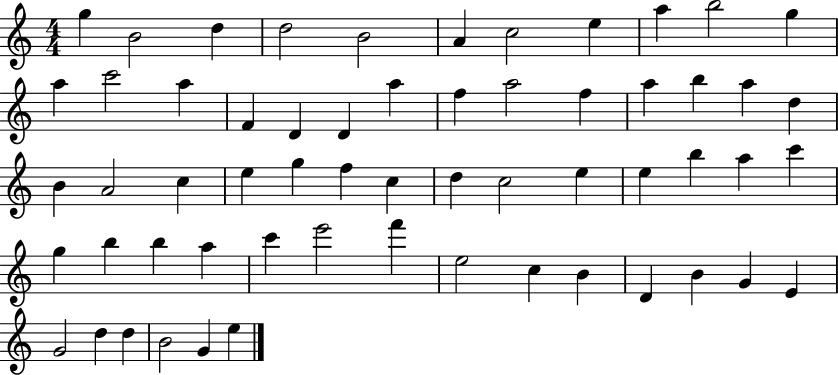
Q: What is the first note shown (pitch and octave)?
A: G5